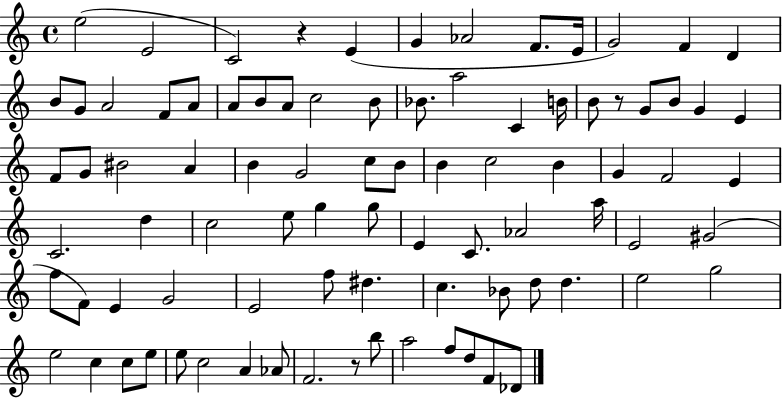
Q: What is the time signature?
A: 4/4